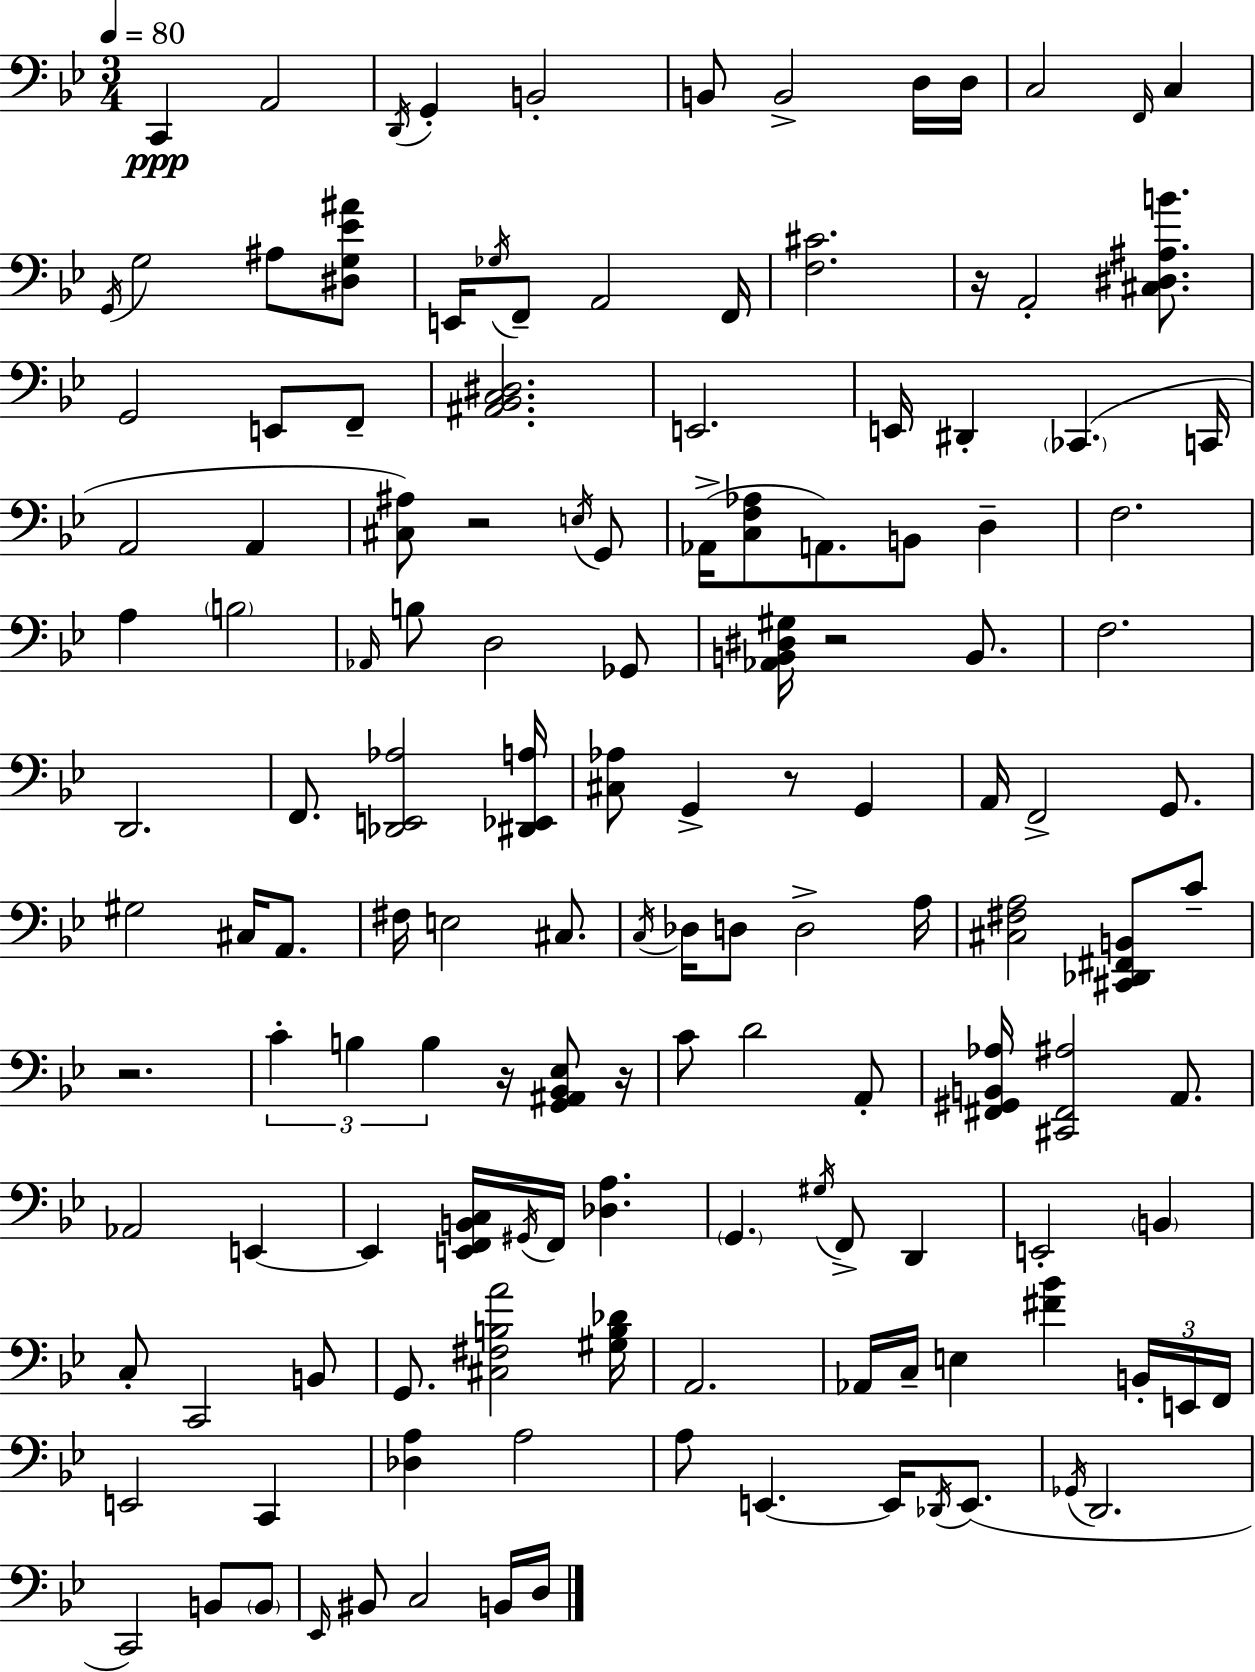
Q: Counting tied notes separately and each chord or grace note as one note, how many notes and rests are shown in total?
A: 140